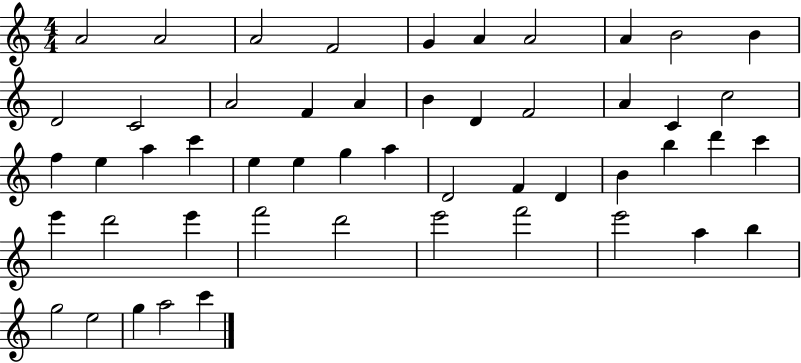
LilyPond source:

{
  \clef treble
  \numericTimeSignature
  \time 4/4
  \key c \major
  a'2 a'2 | a'2 f'2 | g'4 a'4 a'2 | a'4 b'2 b'4 | \break d'2 c'2 | a'2 f'4 a'4 | b'4 d'4 f'2 | a'4 c'4 c''2 | \break f''4 e''4 a''4 c'''4 | e''4 e''4 g''4 a''4 | d'2 f'4 d'4 | b'4 b''4 d'''4 c'''4 | \break e'''4 d'''2 e'''4 | f'''2 d'''2 | e'''2 f'''2 | e'''2 a''4 b''4 | \break g''2 e''2 | g''4 a''2 c'''4 | \bar "|."
}